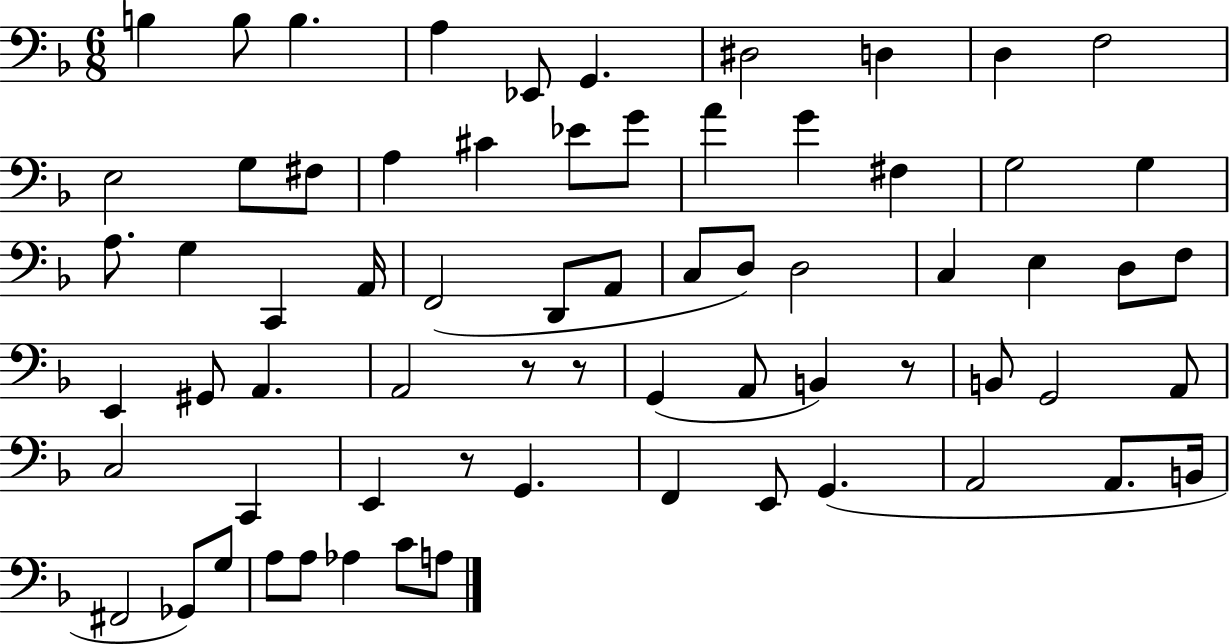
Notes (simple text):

B3/q B3/e B3/q. A3/q Eb2/e G2/q. D#3/h D3/q D3/q F3/h E3/h G3/e F#3/e A3/q C#4/q Eb4/e G4/e A4/q G4/q F#3/q G3/h G3/q A3/e. G3/q C2/q A2/s F2/h D2/e A2/e C3/e D3/e D3/h C3/q E3/q D3/e F3/e E2/q G#2/e A2/q. A2/h R/e R/e G2/q A2/e B2/q R/e B2/e G2/h A2/e C3/h C2/q E2/q R/e G2/q. F2/q E2/e G2/q. A2/h A2/e. B2/s F#2/h Gb2/e G3/e A3/e A3/e Ab3/q C4/e A3/e